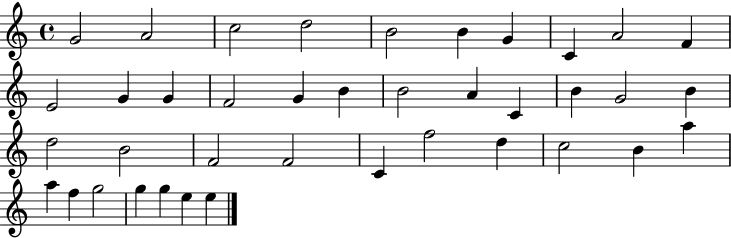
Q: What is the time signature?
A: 4/4